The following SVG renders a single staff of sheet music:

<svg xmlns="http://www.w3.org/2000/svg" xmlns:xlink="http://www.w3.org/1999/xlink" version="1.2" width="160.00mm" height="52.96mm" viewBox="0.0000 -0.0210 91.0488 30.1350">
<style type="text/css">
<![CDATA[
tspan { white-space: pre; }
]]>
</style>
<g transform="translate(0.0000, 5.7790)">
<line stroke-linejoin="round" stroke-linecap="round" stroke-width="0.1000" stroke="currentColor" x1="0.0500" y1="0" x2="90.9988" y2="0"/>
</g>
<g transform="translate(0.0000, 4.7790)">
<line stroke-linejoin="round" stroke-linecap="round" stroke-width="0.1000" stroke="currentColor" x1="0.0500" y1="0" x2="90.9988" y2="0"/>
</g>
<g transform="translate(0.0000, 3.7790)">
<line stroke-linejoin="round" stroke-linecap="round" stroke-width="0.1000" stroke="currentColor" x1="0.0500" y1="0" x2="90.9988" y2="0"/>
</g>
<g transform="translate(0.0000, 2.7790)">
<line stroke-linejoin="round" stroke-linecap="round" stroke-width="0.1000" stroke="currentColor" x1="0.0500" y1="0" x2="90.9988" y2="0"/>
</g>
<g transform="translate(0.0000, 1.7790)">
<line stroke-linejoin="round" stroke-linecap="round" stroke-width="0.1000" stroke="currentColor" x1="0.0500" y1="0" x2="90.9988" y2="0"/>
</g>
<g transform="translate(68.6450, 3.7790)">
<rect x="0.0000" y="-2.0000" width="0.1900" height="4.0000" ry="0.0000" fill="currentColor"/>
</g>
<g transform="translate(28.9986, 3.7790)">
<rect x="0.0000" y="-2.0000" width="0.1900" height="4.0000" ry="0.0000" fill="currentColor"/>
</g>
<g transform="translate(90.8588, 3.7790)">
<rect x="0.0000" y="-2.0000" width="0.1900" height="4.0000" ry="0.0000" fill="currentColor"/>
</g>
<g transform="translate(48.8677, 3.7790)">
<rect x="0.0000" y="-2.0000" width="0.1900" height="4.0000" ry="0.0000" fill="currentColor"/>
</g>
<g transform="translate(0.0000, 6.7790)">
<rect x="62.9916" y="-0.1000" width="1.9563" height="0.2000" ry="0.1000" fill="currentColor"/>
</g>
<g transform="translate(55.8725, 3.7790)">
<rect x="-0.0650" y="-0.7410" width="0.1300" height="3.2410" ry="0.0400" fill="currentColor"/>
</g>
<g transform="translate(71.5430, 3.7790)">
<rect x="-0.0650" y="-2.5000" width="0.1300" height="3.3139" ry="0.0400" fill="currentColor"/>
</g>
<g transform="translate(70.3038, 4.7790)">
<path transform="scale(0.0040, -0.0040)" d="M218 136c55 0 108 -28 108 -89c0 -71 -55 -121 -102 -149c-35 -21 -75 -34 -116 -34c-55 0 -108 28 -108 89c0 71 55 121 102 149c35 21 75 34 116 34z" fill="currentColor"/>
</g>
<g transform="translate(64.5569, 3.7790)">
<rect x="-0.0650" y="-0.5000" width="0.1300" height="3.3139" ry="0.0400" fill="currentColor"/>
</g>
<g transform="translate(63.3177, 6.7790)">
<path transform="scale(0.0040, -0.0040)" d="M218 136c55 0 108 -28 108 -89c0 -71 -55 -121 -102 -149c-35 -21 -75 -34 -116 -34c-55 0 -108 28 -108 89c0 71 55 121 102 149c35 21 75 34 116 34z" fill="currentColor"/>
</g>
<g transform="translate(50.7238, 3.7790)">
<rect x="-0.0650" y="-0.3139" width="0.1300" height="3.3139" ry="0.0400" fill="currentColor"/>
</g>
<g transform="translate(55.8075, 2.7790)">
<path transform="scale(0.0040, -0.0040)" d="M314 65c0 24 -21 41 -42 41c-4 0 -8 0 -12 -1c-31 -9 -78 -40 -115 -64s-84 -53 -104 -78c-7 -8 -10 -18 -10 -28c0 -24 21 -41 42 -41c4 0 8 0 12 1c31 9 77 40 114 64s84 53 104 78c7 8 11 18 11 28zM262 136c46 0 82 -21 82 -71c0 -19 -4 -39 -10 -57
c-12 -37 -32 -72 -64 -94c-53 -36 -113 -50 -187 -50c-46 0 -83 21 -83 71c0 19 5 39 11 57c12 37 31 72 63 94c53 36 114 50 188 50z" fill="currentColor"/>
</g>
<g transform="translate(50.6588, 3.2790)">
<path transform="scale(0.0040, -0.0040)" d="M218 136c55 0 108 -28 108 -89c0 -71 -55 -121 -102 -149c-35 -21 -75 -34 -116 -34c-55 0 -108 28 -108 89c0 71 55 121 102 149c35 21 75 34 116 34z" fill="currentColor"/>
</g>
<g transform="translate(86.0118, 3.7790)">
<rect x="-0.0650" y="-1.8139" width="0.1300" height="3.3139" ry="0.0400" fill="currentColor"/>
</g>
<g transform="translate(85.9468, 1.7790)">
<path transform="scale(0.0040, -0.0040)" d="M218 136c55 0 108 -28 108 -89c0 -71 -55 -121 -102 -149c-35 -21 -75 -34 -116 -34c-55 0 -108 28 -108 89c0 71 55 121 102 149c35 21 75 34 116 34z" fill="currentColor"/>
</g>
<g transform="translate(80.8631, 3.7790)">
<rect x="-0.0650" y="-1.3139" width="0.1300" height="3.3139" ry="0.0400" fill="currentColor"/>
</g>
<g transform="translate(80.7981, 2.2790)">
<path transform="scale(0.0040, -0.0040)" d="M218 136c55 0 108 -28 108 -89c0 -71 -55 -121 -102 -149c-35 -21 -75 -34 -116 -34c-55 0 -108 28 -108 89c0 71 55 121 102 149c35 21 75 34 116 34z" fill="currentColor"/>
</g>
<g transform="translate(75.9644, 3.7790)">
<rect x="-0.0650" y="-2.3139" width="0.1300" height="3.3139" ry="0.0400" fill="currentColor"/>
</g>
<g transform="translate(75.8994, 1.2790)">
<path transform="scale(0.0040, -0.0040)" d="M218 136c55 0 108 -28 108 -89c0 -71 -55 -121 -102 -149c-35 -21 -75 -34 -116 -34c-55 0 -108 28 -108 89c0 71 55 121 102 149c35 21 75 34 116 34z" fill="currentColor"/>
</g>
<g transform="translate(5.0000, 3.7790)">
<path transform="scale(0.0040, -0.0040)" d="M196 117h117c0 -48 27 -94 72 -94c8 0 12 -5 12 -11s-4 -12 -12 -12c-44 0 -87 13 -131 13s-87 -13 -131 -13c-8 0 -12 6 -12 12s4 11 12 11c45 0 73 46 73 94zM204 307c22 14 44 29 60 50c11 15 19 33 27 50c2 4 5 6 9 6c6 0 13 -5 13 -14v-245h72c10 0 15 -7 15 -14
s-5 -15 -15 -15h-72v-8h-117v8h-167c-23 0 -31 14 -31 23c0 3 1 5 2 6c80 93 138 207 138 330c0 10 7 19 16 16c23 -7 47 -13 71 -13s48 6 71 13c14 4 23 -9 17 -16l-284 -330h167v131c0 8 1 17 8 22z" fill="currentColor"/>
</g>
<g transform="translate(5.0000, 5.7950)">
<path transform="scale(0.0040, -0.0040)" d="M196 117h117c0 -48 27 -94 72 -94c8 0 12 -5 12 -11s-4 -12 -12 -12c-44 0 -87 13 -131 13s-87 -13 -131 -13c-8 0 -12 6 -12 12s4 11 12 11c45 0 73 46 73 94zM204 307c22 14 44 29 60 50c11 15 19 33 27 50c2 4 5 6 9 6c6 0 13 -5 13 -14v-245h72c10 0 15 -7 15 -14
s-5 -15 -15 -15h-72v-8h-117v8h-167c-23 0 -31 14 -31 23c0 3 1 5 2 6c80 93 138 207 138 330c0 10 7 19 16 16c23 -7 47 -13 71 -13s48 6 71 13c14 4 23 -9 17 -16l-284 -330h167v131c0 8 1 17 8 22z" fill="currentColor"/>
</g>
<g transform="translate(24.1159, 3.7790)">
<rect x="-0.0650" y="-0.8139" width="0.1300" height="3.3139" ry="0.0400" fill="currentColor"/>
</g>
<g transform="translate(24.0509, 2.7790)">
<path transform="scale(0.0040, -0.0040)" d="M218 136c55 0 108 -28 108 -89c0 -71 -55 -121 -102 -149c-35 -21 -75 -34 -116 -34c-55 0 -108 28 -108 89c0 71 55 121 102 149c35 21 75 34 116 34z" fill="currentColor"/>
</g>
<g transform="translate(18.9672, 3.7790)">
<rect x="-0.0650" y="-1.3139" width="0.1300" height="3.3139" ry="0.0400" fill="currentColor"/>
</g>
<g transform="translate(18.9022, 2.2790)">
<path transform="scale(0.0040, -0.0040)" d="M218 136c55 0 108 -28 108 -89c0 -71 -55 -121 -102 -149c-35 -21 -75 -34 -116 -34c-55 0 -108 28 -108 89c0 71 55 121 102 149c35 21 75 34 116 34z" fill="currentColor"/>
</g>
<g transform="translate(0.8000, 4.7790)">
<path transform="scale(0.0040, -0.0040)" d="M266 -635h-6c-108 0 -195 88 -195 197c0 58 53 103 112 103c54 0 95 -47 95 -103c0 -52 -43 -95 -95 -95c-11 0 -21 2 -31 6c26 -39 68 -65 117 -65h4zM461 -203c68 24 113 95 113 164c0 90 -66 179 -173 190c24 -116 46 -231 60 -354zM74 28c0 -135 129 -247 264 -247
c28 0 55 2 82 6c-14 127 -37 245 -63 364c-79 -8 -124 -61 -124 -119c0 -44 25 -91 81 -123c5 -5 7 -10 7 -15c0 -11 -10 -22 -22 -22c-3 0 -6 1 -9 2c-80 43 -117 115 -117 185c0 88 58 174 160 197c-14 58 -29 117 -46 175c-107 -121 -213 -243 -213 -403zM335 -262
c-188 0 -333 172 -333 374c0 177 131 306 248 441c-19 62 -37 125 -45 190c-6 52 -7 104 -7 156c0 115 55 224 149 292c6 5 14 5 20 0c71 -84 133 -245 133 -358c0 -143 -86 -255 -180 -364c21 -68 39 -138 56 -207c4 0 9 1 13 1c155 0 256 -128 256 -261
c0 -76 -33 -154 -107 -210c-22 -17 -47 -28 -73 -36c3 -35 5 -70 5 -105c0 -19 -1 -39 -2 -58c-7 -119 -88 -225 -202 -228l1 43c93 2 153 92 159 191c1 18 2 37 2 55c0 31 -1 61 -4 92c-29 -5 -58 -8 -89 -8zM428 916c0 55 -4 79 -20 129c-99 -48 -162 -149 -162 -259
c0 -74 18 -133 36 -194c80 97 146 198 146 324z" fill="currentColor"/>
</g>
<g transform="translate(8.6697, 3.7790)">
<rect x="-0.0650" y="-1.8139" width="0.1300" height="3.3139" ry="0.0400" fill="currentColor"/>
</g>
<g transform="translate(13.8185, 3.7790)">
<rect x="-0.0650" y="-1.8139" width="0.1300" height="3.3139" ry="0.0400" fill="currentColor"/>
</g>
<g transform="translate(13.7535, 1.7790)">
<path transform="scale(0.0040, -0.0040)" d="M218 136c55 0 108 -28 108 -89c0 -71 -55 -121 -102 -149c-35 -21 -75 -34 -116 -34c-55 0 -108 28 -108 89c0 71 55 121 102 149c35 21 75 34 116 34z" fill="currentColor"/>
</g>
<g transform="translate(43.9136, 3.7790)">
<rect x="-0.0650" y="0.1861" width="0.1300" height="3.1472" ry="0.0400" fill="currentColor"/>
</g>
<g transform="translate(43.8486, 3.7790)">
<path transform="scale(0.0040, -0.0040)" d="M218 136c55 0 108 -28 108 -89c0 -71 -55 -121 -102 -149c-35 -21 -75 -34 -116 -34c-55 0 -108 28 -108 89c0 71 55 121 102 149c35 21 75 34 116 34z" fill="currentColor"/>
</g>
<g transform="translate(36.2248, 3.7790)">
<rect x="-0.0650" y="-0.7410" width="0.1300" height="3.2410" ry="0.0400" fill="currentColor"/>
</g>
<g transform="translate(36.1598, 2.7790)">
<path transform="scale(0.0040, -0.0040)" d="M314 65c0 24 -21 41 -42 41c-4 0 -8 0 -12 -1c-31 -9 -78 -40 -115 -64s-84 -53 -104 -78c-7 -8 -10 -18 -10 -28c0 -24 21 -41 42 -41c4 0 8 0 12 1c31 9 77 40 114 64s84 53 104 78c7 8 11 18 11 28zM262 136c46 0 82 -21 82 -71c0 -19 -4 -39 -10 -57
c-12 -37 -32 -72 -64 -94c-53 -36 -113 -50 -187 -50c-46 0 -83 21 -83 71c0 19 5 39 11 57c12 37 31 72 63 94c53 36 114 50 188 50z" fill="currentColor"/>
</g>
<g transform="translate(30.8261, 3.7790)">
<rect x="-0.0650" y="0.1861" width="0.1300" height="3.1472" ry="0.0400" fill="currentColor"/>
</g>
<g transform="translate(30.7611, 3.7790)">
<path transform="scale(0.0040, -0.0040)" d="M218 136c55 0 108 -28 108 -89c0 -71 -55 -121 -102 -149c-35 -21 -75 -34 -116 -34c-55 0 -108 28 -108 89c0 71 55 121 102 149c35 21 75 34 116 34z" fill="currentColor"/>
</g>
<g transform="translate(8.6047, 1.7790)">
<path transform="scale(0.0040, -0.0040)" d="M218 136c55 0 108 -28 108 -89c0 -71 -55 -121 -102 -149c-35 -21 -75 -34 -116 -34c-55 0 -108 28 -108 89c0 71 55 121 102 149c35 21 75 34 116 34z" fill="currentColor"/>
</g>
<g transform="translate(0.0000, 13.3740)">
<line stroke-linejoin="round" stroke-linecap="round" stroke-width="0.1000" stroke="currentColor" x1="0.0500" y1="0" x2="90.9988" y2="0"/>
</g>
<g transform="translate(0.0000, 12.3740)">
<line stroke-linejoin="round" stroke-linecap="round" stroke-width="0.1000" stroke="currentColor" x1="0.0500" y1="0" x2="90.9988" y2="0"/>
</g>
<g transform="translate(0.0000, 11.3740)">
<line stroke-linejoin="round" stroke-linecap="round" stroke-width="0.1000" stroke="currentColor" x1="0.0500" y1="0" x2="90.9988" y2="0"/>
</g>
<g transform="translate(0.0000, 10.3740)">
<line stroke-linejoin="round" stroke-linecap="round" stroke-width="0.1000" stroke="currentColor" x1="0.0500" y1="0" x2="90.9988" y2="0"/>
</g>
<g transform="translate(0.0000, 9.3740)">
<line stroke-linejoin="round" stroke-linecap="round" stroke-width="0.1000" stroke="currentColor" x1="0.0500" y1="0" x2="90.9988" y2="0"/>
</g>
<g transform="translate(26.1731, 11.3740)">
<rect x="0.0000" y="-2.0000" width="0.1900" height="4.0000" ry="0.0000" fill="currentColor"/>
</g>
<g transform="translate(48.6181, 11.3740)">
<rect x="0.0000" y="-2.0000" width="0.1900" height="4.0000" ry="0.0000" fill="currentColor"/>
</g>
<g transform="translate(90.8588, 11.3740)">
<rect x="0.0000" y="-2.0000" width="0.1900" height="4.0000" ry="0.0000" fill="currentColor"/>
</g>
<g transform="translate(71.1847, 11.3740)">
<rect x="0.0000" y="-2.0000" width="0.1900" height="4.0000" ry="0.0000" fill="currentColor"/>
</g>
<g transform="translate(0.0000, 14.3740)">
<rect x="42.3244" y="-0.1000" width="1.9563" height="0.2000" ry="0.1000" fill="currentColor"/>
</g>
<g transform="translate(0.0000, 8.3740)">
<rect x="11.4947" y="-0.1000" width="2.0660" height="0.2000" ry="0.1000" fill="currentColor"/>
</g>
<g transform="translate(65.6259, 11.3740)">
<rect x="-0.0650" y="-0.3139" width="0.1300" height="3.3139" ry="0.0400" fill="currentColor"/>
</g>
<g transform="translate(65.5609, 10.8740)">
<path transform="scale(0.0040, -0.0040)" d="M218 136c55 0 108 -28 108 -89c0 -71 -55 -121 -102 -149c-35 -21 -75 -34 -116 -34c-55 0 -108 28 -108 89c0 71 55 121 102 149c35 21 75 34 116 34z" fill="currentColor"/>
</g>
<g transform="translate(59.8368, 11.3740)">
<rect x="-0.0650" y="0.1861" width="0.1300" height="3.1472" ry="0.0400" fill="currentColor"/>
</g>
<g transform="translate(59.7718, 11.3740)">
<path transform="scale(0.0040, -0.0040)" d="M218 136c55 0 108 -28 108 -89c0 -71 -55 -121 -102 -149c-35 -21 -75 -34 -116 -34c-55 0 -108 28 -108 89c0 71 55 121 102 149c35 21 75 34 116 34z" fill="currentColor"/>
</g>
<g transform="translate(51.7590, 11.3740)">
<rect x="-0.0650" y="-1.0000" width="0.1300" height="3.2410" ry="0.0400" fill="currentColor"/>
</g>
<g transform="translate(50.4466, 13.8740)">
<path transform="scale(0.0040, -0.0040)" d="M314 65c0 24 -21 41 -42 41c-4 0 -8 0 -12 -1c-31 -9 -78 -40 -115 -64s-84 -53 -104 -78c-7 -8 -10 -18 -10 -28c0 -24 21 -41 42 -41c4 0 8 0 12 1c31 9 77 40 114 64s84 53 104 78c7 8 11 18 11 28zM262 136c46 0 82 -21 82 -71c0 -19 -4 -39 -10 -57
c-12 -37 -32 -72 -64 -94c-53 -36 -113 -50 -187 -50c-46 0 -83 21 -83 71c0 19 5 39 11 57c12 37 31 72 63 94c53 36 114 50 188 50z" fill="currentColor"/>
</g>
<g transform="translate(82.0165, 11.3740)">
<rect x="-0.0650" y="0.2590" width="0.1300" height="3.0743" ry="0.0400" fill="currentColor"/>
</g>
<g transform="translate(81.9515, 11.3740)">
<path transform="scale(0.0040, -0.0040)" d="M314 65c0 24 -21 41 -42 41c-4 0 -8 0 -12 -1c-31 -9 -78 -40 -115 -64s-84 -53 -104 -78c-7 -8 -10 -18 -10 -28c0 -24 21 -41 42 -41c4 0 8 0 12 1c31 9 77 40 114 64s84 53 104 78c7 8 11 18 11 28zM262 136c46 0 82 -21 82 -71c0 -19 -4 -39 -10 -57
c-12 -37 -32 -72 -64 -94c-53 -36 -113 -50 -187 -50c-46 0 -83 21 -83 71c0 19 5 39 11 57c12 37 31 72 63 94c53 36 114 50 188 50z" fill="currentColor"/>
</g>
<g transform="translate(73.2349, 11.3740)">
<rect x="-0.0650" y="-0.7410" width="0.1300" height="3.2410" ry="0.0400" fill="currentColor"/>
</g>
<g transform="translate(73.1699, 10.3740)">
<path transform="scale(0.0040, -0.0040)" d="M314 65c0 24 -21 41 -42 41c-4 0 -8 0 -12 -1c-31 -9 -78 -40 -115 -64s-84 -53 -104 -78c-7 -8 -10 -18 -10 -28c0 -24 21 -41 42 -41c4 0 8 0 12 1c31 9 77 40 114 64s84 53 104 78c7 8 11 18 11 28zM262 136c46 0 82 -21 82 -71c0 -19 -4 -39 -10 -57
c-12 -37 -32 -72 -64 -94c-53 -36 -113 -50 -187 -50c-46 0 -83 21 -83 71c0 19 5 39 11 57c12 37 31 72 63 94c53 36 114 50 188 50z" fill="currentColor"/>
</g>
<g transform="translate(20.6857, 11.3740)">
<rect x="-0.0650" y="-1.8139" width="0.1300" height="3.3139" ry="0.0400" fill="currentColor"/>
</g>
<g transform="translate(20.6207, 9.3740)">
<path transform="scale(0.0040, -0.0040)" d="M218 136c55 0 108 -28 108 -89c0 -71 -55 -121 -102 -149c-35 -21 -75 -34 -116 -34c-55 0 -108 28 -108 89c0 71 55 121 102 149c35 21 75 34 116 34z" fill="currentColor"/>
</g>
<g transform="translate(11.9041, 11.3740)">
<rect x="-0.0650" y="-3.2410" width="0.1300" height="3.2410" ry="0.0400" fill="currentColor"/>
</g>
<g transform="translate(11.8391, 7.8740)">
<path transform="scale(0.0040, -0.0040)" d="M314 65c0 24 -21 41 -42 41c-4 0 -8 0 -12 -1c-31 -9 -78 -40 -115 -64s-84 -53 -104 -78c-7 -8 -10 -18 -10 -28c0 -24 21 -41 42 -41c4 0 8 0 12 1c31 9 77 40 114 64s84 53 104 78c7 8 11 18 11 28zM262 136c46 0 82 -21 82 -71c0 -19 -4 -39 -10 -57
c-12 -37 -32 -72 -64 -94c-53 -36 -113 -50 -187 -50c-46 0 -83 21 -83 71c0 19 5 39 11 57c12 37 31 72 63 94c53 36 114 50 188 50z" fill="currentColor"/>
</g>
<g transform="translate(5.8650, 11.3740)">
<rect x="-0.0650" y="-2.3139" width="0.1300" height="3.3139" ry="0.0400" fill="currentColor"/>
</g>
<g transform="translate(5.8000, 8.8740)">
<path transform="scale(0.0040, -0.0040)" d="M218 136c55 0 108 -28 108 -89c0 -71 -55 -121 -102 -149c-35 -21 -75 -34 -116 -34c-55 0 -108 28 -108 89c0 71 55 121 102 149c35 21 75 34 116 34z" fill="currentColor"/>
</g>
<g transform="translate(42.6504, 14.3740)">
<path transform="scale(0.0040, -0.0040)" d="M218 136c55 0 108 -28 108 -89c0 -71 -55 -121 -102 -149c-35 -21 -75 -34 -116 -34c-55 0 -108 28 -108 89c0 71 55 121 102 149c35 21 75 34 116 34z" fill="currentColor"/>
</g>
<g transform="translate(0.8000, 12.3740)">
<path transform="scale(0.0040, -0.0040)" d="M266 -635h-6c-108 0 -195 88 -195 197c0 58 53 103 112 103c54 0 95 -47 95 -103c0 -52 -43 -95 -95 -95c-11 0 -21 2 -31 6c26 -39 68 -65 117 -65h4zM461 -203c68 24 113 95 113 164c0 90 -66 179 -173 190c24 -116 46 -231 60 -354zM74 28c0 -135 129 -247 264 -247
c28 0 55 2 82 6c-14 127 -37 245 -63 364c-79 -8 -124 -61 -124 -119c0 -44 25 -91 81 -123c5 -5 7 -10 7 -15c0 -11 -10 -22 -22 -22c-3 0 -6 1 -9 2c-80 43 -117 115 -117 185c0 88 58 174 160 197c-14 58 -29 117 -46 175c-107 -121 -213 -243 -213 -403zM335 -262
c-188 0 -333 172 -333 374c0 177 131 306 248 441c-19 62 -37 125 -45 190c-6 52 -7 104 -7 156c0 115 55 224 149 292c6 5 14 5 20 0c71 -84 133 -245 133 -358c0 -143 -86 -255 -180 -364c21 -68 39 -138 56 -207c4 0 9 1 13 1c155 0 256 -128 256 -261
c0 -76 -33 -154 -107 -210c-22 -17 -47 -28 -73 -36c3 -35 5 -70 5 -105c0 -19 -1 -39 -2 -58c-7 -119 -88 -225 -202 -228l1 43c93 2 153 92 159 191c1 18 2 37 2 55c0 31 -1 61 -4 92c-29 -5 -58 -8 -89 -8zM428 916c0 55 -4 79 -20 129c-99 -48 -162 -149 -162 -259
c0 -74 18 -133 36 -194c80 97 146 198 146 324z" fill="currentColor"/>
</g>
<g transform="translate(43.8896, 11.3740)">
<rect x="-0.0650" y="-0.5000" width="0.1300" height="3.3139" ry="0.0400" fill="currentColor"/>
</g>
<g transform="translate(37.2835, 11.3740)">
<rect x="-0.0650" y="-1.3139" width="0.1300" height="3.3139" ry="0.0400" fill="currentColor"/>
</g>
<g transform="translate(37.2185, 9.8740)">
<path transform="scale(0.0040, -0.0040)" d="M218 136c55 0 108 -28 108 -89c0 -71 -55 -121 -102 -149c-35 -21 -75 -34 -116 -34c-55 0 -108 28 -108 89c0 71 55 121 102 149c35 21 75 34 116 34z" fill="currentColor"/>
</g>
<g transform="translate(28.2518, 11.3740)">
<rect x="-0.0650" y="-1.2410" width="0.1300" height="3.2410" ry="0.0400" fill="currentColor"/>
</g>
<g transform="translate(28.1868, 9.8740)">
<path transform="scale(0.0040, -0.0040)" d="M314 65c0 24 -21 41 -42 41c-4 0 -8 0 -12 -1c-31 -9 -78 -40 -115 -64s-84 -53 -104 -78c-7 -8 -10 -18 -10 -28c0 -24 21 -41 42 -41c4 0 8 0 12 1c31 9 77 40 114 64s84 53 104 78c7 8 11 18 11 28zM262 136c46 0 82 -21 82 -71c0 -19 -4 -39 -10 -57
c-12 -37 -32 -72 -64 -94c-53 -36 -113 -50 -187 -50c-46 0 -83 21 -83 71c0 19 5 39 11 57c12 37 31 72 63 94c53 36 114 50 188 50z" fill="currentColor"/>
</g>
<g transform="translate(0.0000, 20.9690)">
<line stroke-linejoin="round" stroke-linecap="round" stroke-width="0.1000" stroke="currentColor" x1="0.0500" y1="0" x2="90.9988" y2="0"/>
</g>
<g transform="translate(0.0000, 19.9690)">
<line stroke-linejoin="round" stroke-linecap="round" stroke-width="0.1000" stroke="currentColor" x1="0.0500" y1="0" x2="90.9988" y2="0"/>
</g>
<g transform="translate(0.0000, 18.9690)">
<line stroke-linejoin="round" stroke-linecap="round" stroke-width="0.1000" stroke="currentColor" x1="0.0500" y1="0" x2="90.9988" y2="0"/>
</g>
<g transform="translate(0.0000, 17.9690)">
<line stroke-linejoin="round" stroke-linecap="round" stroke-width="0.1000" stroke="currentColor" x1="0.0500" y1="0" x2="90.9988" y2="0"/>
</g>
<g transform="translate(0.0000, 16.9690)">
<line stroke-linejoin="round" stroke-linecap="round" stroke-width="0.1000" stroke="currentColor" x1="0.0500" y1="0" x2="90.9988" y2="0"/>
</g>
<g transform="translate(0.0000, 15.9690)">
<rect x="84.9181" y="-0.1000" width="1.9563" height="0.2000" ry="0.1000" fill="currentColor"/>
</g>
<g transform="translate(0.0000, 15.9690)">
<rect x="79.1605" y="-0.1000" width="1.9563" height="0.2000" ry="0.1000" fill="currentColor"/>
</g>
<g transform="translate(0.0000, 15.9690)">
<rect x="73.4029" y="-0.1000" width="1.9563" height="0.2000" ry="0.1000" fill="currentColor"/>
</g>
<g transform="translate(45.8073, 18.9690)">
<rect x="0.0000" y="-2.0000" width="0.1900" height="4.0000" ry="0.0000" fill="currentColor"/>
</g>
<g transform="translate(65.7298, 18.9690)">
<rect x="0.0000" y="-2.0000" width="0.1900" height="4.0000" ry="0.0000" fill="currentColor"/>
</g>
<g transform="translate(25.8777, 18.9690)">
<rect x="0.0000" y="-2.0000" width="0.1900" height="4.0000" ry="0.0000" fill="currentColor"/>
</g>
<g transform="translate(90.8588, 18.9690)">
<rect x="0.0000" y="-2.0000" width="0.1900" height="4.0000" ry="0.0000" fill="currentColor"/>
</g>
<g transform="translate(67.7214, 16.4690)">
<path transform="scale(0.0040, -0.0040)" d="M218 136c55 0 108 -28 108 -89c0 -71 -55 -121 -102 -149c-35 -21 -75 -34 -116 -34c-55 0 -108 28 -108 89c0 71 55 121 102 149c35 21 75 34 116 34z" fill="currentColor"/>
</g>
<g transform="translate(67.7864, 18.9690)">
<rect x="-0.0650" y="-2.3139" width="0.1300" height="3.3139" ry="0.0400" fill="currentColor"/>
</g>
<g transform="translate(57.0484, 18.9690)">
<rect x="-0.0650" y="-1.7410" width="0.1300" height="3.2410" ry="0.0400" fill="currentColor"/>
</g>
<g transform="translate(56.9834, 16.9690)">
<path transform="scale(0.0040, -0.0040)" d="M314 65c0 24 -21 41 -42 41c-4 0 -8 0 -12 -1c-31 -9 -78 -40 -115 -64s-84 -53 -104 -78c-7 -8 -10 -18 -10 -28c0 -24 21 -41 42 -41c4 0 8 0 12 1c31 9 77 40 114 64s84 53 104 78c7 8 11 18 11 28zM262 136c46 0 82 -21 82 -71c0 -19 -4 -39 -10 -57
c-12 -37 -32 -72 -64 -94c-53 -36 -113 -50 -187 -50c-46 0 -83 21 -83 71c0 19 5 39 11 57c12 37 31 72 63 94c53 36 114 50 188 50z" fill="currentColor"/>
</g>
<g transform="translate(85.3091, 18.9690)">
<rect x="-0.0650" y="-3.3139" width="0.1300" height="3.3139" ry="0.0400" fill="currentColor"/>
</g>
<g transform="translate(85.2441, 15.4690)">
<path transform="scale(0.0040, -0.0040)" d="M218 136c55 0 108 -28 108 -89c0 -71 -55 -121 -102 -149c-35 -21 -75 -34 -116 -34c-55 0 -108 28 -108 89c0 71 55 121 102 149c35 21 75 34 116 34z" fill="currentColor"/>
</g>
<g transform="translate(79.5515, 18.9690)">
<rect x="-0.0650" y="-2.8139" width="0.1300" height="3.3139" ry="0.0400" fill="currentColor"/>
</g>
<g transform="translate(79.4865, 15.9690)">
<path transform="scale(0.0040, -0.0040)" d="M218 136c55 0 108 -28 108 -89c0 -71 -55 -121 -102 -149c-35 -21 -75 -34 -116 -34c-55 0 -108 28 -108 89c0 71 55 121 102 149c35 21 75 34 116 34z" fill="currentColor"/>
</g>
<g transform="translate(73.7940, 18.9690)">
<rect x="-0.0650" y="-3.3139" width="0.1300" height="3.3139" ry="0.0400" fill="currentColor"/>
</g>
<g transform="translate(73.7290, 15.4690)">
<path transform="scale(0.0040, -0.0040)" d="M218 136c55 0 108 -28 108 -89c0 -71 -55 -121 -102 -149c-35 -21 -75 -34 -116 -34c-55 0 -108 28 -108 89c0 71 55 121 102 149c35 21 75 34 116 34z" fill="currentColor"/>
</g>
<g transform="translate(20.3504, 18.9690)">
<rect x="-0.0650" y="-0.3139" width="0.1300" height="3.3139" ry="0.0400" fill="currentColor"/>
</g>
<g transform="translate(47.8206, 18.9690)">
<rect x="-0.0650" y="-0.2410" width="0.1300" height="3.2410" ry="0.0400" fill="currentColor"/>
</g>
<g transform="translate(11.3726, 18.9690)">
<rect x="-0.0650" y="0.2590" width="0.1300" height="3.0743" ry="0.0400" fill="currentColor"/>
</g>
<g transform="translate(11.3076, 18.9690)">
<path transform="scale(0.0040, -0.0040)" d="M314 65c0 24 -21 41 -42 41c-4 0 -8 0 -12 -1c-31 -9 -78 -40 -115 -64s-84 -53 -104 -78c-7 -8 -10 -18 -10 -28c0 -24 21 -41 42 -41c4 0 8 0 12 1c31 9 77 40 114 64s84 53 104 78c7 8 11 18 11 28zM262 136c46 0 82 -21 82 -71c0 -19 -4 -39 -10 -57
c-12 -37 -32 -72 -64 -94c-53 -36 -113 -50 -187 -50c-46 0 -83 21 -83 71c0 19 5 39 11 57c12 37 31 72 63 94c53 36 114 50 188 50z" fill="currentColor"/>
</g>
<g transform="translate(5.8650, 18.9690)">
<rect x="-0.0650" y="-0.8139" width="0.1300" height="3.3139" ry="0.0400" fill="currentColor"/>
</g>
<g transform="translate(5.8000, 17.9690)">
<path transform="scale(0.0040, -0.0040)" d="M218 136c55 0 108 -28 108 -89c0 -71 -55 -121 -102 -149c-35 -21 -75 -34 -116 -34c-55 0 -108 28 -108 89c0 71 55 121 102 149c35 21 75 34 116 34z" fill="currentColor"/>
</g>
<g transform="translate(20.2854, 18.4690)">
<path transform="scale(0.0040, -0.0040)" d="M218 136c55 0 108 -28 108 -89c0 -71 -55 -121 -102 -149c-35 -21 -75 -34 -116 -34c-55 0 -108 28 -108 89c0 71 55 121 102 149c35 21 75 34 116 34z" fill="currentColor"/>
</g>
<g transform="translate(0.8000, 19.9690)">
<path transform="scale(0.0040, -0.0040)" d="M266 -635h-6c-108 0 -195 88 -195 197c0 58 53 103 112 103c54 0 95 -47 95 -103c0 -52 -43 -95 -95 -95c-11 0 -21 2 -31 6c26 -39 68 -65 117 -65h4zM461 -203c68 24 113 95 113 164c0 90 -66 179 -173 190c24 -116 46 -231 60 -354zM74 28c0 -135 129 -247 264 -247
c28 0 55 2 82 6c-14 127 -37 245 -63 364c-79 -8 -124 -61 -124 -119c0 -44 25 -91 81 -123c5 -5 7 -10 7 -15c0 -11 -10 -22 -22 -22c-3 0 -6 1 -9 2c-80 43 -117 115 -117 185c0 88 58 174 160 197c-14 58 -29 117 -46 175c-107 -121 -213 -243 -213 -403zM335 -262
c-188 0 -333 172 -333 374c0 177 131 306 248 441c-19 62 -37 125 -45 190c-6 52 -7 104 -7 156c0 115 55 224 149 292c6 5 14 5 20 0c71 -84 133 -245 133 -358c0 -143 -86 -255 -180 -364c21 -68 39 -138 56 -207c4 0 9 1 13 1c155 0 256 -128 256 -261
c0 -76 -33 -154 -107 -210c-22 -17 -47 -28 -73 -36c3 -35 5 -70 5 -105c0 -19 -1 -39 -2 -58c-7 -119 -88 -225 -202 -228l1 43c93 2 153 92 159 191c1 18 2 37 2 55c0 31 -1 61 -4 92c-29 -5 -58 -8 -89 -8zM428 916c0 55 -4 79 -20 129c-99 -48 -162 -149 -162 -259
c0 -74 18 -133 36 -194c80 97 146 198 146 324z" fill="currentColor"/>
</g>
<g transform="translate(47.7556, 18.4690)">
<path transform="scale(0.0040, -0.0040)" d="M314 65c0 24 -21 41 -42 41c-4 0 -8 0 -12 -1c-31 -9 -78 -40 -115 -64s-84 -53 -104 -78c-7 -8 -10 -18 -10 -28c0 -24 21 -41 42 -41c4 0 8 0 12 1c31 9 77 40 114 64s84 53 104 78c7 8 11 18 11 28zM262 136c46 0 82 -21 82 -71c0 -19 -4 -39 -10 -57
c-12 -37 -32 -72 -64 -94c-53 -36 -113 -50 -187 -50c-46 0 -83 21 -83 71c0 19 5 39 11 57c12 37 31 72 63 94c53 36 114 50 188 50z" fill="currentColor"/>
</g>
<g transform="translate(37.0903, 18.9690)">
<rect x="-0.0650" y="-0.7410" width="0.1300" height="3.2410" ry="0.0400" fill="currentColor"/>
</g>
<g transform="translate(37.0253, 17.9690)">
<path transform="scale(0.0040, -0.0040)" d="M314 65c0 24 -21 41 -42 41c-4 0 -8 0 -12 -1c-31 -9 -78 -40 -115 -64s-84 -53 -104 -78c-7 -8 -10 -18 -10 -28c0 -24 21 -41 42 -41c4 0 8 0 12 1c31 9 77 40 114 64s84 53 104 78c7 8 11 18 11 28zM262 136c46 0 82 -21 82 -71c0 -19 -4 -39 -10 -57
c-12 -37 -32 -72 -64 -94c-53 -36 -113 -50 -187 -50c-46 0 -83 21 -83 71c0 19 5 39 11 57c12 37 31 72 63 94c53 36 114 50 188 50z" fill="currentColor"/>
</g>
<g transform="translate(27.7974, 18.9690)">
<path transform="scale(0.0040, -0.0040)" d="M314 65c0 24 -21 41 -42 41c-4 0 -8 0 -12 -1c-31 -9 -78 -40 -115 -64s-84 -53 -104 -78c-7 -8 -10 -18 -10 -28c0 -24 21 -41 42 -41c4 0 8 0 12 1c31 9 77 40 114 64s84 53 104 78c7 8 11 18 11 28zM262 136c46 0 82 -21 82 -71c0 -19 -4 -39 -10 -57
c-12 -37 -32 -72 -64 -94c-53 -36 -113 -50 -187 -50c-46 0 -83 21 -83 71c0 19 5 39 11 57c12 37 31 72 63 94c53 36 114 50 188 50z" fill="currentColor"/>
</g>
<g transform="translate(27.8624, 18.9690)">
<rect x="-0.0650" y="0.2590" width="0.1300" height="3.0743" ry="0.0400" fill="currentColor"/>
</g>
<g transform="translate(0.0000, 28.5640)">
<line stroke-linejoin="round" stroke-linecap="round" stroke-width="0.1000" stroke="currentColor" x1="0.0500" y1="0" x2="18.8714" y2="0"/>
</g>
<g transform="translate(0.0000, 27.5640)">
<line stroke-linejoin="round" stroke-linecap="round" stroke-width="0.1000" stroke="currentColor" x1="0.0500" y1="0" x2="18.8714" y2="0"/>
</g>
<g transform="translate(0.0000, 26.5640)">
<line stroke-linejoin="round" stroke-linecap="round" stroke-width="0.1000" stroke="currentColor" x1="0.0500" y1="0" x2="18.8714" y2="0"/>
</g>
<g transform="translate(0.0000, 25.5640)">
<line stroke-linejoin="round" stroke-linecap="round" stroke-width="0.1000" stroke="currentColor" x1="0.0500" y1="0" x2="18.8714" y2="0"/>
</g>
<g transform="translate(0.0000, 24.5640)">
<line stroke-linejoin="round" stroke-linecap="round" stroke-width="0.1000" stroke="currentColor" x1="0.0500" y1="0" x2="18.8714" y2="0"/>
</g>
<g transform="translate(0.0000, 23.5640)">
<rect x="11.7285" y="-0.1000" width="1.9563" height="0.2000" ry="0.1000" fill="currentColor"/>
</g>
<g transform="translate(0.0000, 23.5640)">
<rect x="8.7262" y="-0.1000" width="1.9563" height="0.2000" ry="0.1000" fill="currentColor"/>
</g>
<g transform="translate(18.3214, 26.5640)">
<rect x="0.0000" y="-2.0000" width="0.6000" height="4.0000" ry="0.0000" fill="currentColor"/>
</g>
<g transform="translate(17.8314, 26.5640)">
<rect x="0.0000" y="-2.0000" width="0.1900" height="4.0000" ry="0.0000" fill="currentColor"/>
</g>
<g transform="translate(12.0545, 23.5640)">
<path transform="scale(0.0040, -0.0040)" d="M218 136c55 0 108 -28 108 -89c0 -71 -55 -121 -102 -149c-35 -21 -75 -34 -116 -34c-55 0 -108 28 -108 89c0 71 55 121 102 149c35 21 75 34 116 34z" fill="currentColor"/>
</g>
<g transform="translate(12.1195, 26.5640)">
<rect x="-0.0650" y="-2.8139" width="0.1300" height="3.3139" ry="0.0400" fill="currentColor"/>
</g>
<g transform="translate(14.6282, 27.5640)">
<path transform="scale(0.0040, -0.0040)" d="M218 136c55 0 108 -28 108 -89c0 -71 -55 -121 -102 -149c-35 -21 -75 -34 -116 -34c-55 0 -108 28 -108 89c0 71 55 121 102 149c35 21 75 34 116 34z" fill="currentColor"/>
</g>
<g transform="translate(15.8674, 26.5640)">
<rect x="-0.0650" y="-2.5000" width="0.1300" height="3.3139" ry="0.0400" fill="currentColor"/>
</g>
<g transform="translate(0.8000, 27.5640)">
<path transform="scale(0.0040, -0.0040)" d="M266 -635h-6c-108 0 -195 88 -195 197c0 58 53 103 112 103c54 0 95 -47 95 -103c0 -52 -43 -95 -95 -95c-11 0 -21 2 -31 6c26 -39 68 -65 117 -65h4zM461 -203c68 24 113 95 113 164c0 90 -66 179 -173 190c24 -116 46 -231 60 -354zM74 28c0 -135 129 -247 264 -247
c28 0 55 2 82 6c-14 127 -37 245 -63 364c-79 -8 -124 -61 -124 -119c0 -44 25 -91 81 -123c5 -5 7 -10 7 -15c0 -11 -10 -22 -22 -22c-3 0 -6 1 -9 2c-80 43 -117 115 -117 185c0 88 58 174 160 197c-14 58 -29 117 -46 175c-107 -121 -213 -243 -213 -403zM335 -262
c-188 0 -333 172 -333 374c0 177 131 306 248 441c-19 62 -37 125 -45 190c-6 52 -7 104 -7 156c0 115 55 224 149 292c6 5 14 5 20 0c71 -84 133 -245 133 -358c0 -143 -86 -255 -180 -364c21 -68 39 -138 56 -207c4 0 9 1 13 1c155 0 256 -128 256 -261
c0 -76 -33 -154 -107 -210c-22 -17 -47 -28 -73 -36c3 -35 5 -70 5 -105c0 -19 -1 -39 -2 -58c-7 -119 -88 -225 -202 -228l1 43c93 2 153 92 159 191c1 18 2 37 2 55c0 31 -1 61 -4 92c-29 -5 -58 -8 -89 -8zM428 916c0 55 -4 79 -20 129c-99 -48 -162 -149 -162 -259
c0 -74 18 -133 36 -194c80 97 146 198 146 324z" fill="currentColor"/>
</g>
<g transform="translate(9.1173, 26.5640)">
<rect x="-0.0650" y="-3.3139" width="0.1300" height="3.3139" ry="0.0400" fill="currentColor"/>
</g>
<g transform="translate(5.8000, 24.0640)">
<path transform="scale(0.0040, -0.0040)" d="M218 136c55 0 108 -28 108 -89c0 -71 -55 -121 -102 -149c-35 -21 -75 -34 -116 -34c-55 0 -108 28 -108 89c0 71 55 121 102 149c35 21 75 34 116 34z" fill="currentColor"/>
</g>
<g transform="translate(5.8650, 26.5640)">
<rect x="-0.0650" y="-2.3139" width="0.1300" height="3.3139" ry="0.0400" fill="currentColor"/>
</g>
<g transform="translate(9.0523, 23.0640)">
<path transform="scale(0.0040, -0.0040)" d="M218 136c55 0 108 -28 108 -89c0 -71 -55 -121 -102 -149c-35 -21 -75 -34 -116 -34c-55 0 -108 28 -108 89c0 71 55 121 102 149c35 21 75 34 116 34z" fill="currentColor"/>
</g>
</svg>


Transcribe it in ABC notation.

X:1
T:
M:4/4
L:1/8
K:C
f2 f2 e2 d2 | B2 d4 B2 | c2 d4 C2 | G2 g2 e2 f2 |
g2 b4 f2 | e4 e2 C2 | D4 B2 c2 | d4 B4 |
d2 B4 c2 | B4 d4 | c4 f4 | g2 b2 a2 b2 |
g2 b2 a2 G2 |]